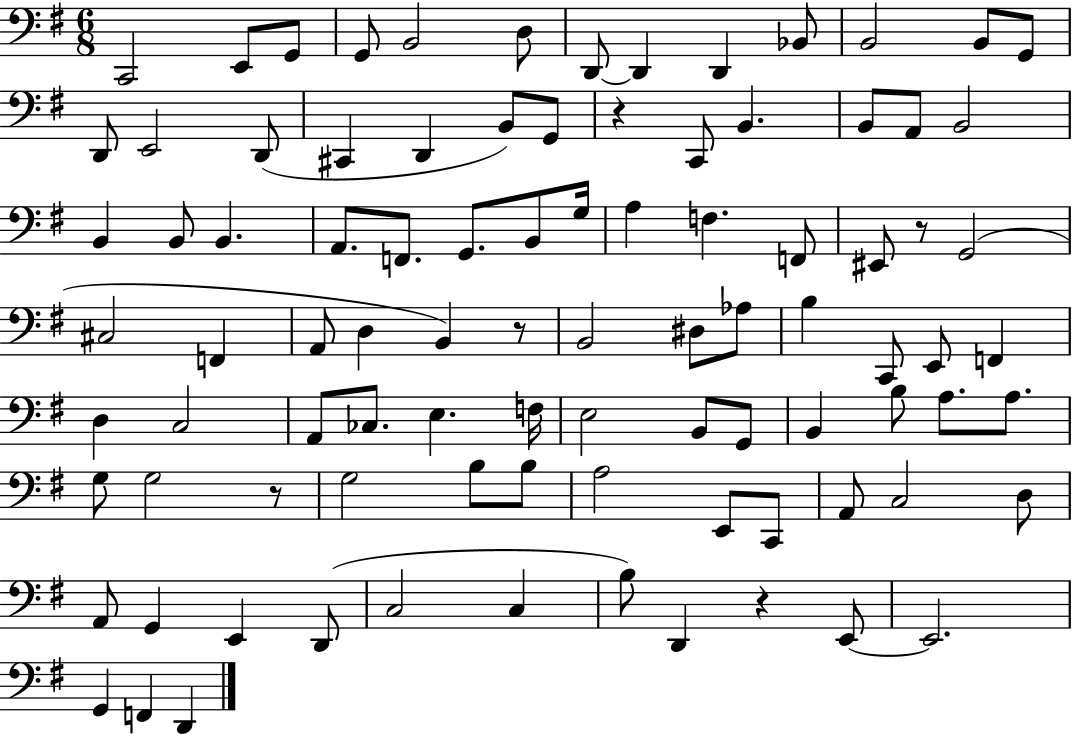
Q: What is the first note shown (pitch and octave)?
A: C2